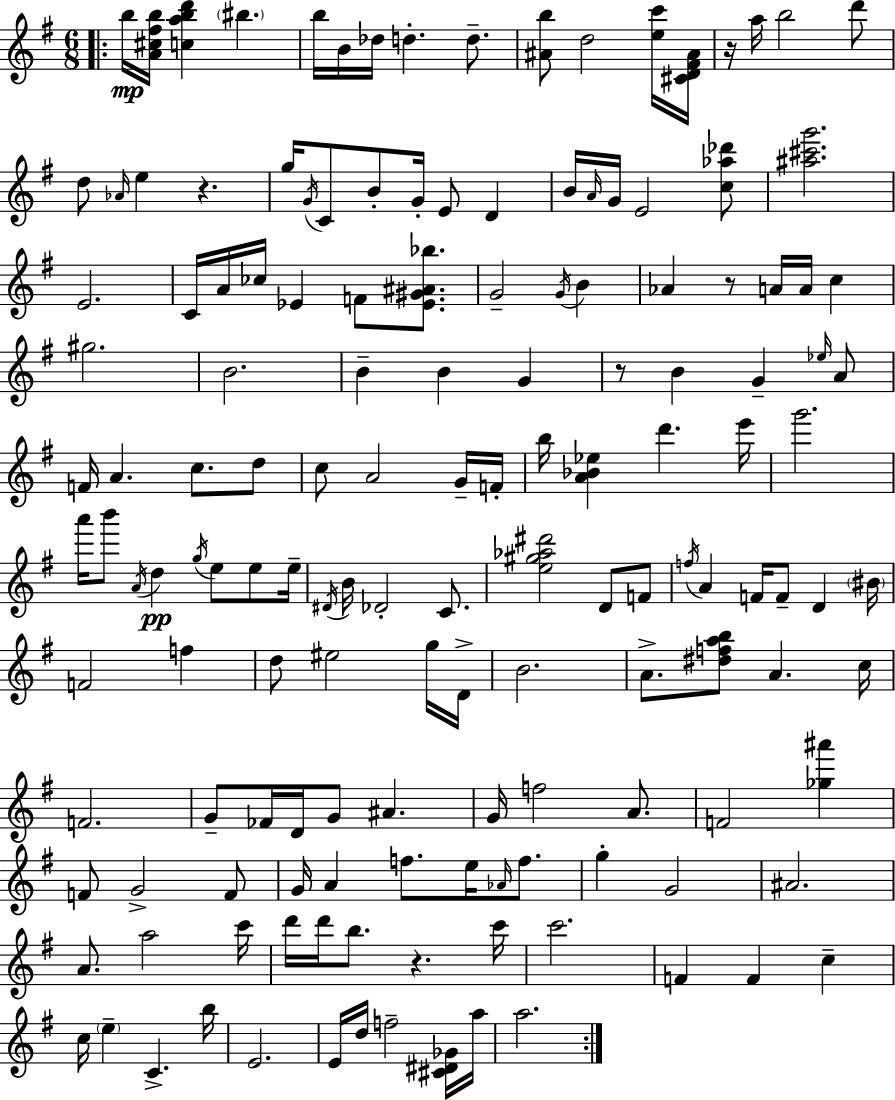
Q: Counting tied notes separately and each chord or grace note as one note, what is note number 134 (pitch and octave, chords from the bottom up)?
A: C5